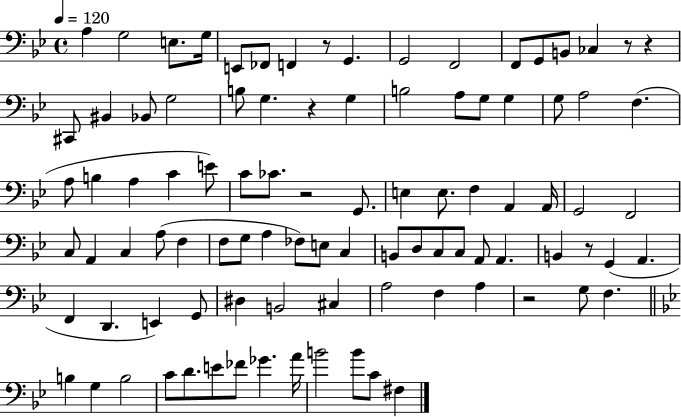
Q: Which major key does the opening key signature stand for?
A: Bb major